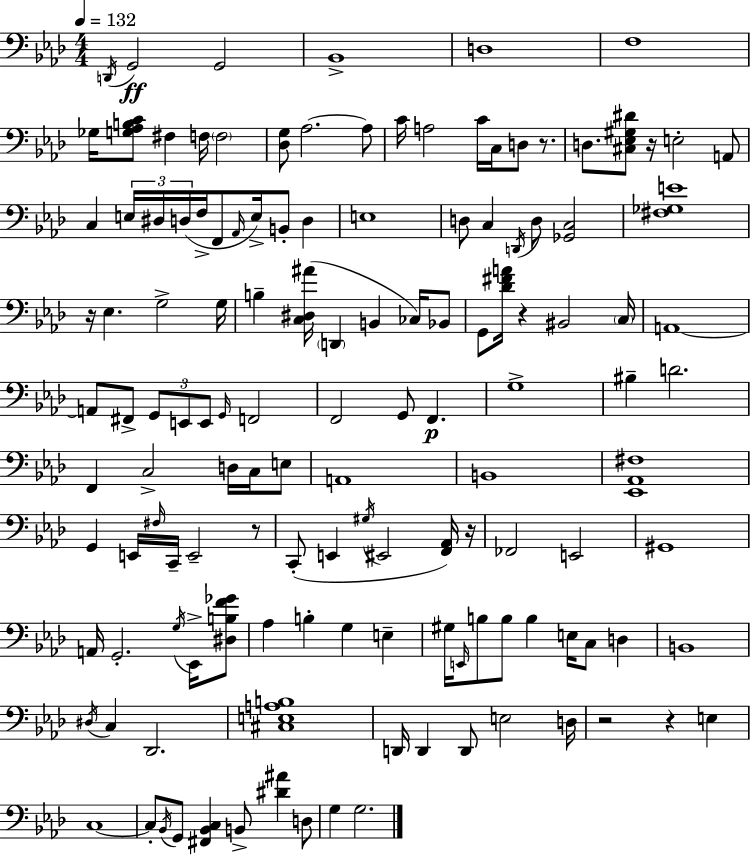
{D2/s} G2/h G2/h Bb2/w D3/w F3/w Gb3/s [G3,Ab3,B3,C4]/e F#3/q F3/s F3/h [Db3,G3]/e Ab3/h. Ab3/e C4/s A3/h C4/s C3/s D3/e R/e. D3/e. [C#3,Eb3,G#3,D#4]/e R/s E3/h A2/e C3/q 3(E3/s D#3/s D3/s) F3/s F2/e {Ab2/s} E3/s B2/e D3/q E3/w D3/e C3/q {D2/s} D3/e [Gb2,C3]/h [F#3,Gb3,E4]/w R/s Eb3/q. G3/h G3/s B3/q [C3,D#3,A#4]/s D2/q B2/q Cb3/s Bb2/e G2/e [Db4,F#4,A4]/s R/q B#2/h C3/s A2/w A2/e F#2/e 3(G2/e E2/e E2/e) {G2/s} F2/h F2/h G2/e F2/q. G3/w B#3/q D4/h. F2/q C3/h D3/s C3/s E3/e A2/w B2/w [Eb2,Ab2,F#3]/w G2/q E2/s {F#3/s} C2/s E2/h R/e C2/e E2/q {G#3/s} E#2/h [F2,Ab2]/s R/s Fb2/h E2/h G#2/w A2/s G2/h. {G3/s} Eb2/s [D#3,B3,F4,Gb4]/e Ab3/q B3/q G3/q E3/q G#3/s {E2/s} B3/e B3/e B3/q E3/s C3/e D3/q B2/w {D#3/s} C3/q Db2/h. [C#3,E3,A3,B3]/w D2/s D2/q D2/e E3/h D3/s R/h R/q E3/q C3/w C3/e {Bb2/s} G2/e [F#2,Bb2,C3]/q B2/e [D#4,A#4]/q D3/e G3/q G3/h.